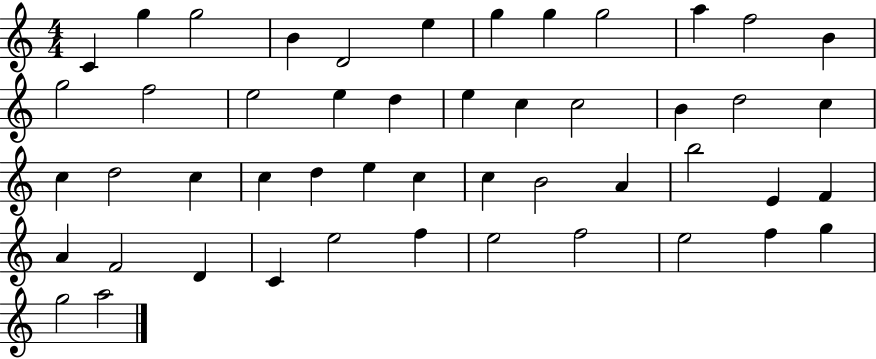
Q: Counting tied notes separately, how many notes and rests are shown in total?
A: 49